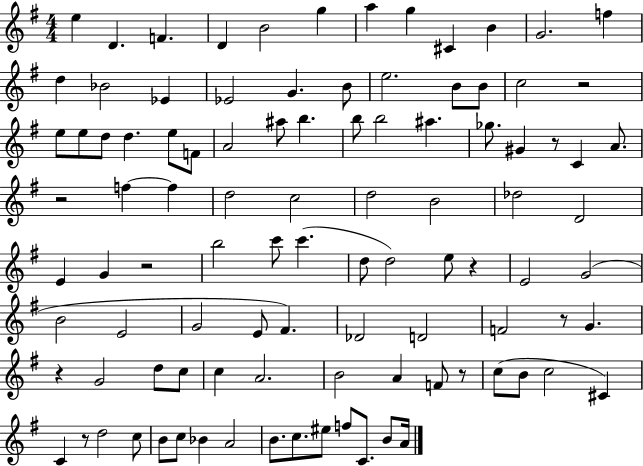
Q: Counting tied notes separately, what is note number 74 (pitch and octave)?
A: C5